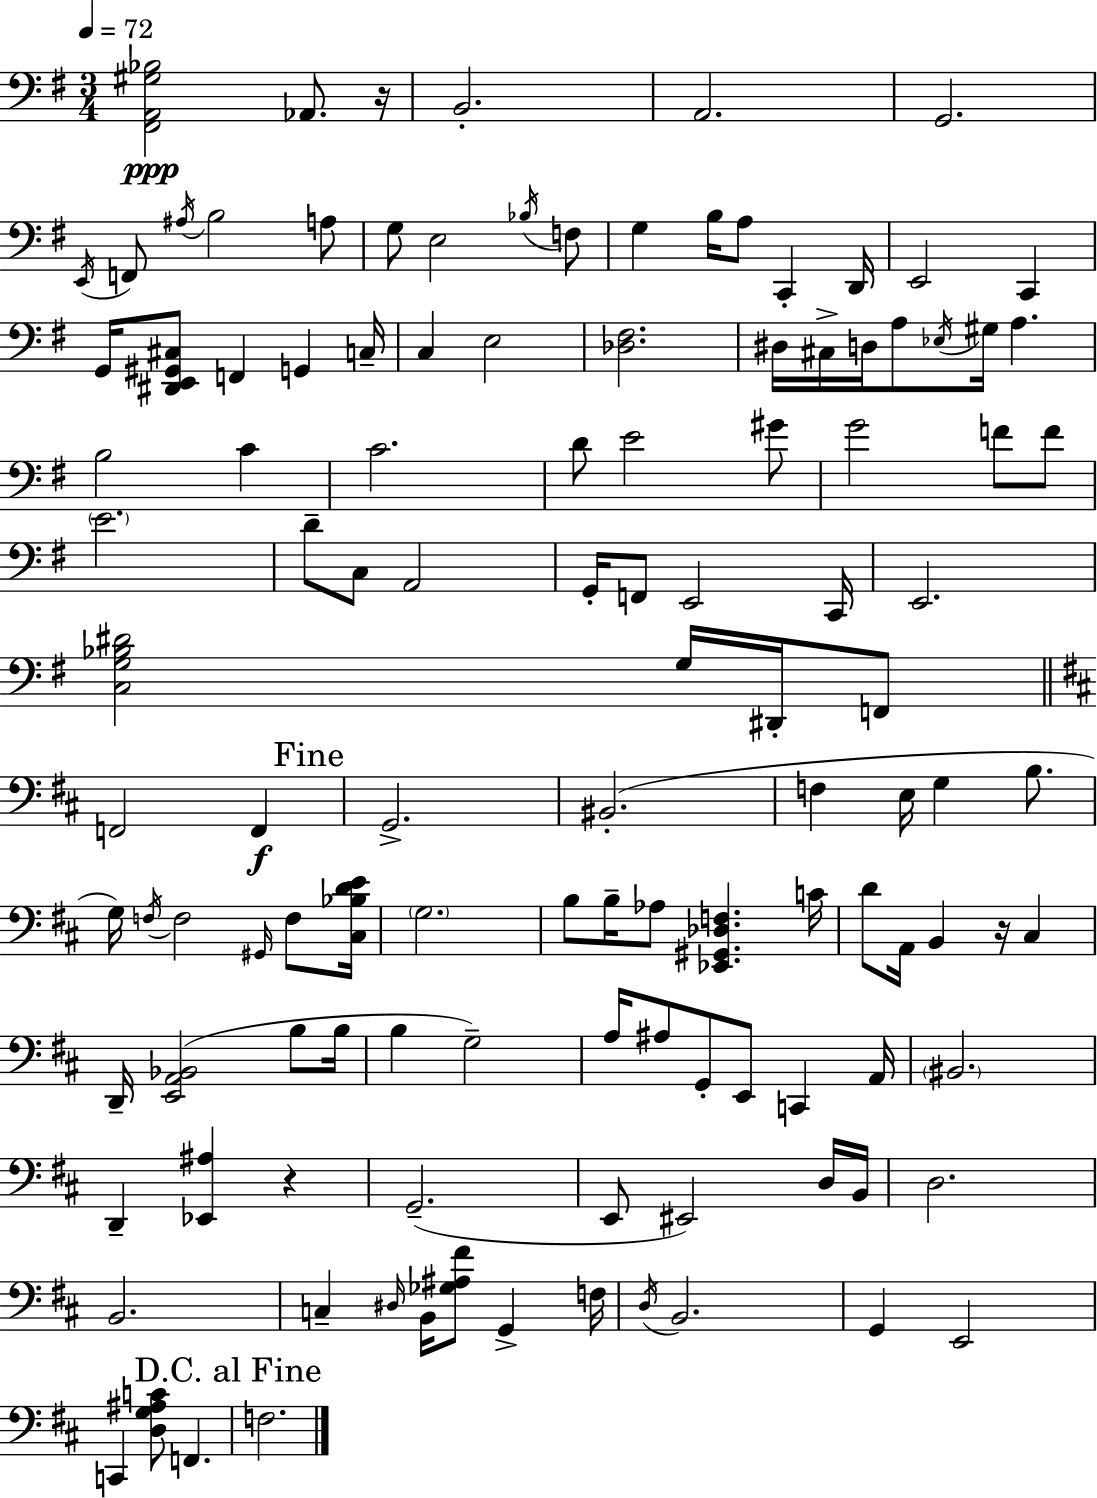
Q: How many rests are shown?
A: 3